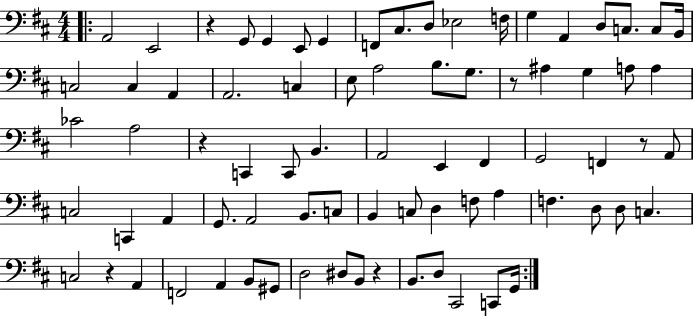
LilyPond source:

{
  \clef bass
  \numericTimeSignature
  \time 4/4
  \key d \major
  \repeat volta 2 { \bar ".|:" a,2 e,2 | r4 g,8 g,4 e,8 g,4 | f,8 cis8. d8 ees2 f16 | g4 a,4 d8 c8. c8 b,16 | \break c2 c4 a,4 | a,2. c4 | e8 a2 b8. g8. | r8 ais4 g4 a8 a4 | \break ces'2 a2 | r4 c,4 c,8 b,4. | a,2 e,4 fis,4 | g,2 f,4 r8 a,8 | \break c2 c,4 a,4 | g,8. a,2 b,8. c8 | b,4 c8 d4 f8 a4 | f4. d8 d8 c4. | \break c2 r4 a,4 | f,2 a,4 b,8 gis,8 | d2 dis8 b,8 r4 | b,8. d8 cis,2 c,8 g,16 | \break }
}